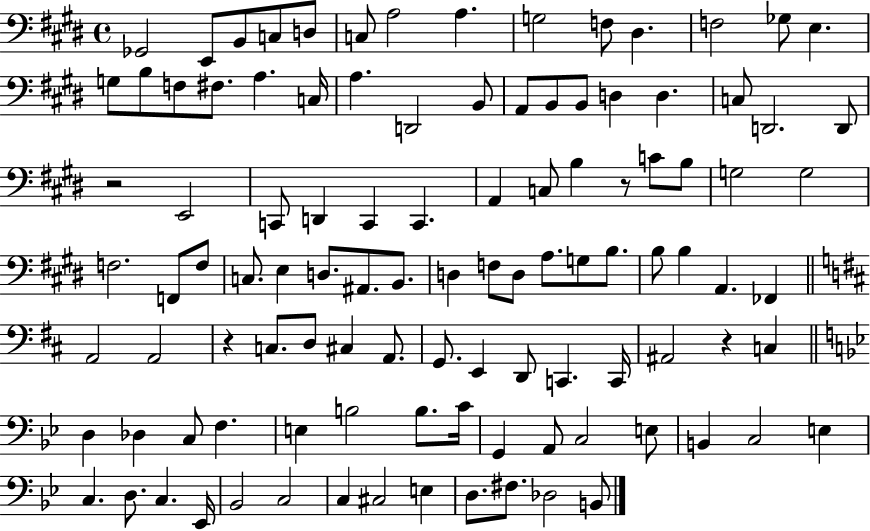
X:1
T:
M:C
L:1/8
K:E clef=bass
_G,,4 E,, B,, =C, =D, | =C, A,4 A,3 | =G,4 =F, D,3 | =F,4 _G, E,3 |
=G, B, =F, ^F,3/2 A,3 =C,/2 | A,3 =D,,4 B,, | A,, B,, B,, =D,2 =D,3 | =C, =D,,6 =D,, |
z4 E,,4 | =C,, =D,,2 =C,,2 =C,,3 | A,,2 =C, B,2 z =C B, | =G,4 =G,4 |
=F,6 =F,, =F, | =C,3/2 E,2 =D,3/2 ^A,,3/2 B,,3/2 | =D,2 =F, =D, A,3/2 =G, B,3/2 | B, B,2 A,,3 _F,,2 ||
K:D clef=bass
A,,4 A,,4 | z2 =C,3/2 D, ^C,2 A,,3/2 | G,,3/2 E,,2 D,, =C,,3 =C,,/2 | ^A,,4 z2 =C,2 ||
K:Bb clef=bass
D,2 _D,2 C, F,3 | =E,2 =B,4 =B,3/2 C/2 | G,,2 A,, C,4 =E, | =B,,2 C,4 =E,2 |
C,3 D,3/2 C,3 E,,/2 | B,,4 C,4 | C,2 ^C,4 =E,2 | D,3/2 ^F,3/2 _D,4 =B,, |]